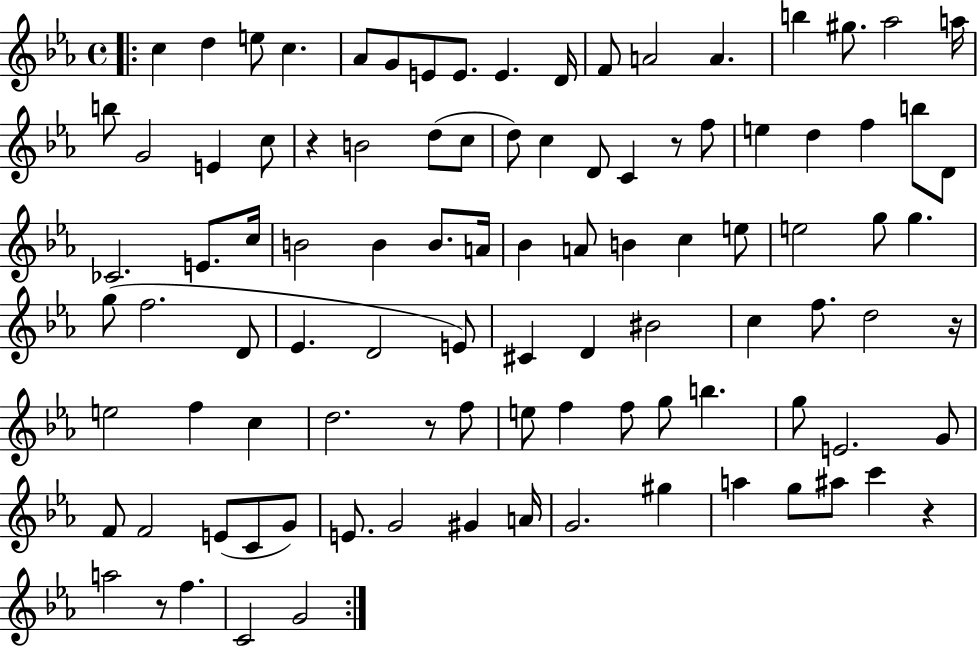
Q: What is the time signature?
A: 4/4